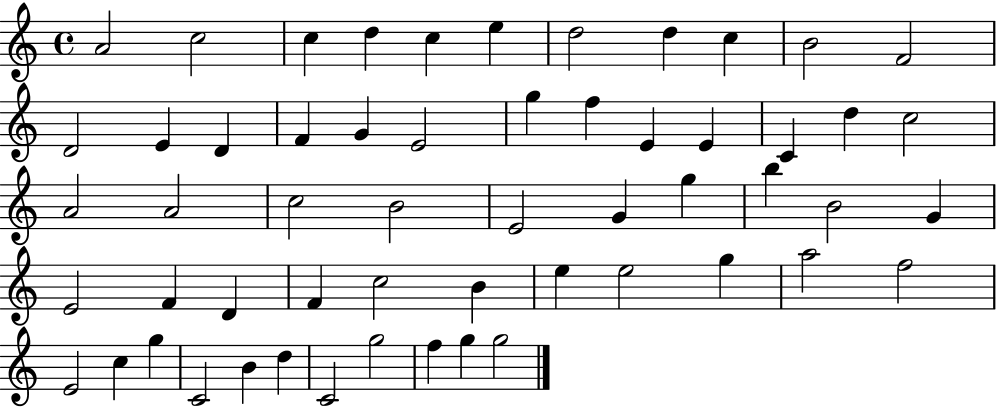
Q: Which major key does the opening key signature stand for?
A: C major